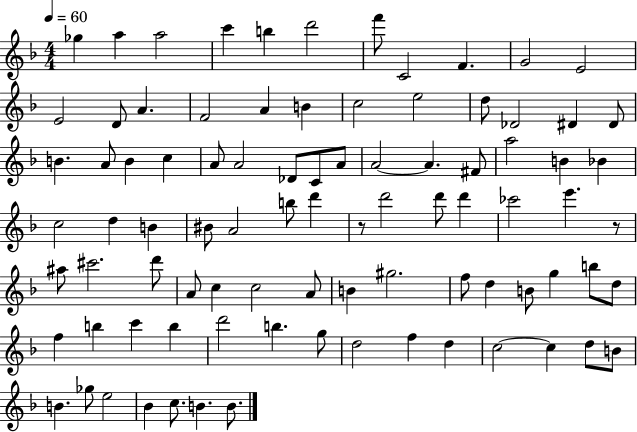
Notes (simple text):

Gb5/q A5/q A5/h C6/q B5/q D6/h F6/e C4/h F4/q. G4/h E4/h E4/h D4/e A4/q. F4/h A4/q B4/q C5/h E5/h D5/e Db4/h D#4/q D#4/e B4/q. A4/e B4/q C5/q A4/e A4/h Db4/e C4/e A4/e A4/h A4/q. F#4/e A5/h B4/q Bb4/q C5/h D5/q B4/q B#4/e A4/h B5/e D6/q R/e D6/h D6/e D6/q Cb6/h E6/q. R/e A#5/e C#6/h. D6/e A4/e C5/q C5/h A4/e B4/q G#5/h. F5/e D5/q B4/e G5/q B5/e D5/e F5/q B5/q C6/q B5/q D6/h B5/q. G5/e D5/h F5/q D5/q C5/h C5/q D5/e B4/e B4/q. Gb5/e E5/h Bb4/q C5/e. B4/q. B4/e.